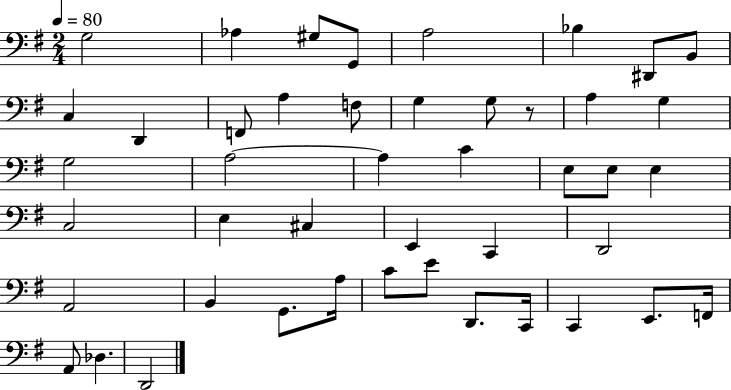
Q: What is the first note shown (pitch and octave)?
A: G3